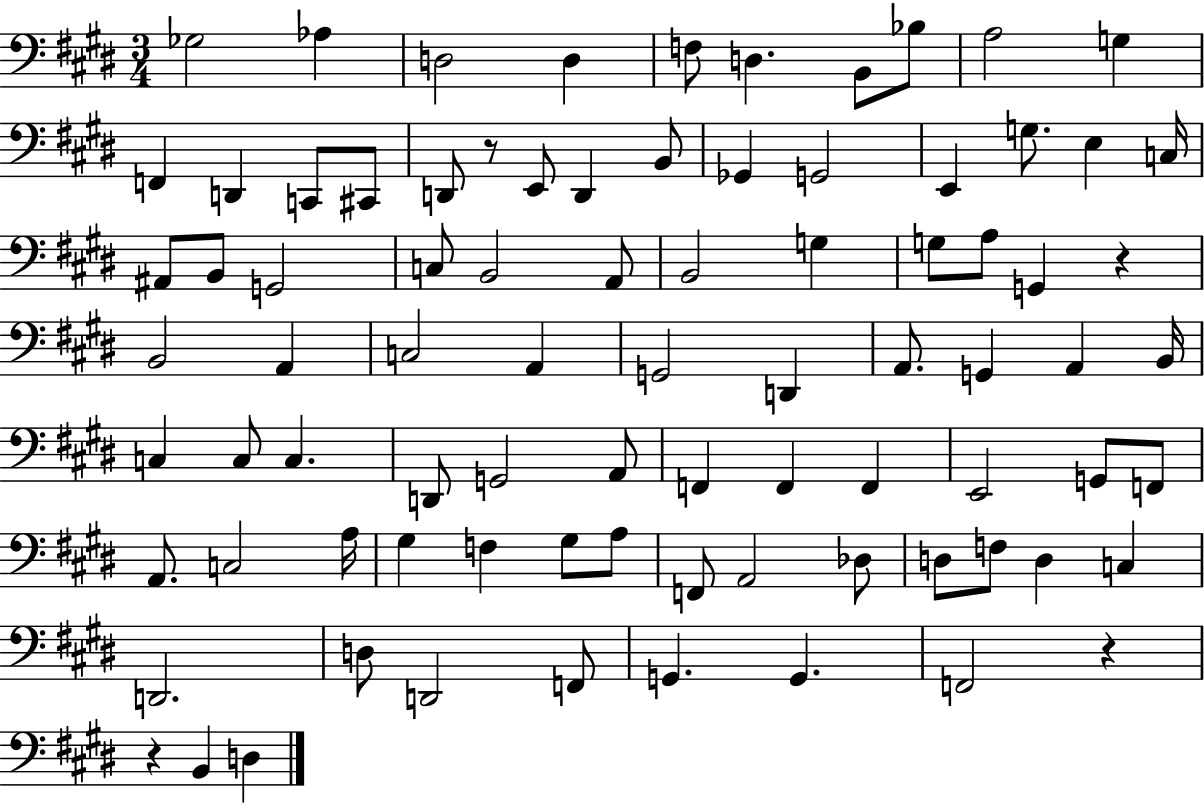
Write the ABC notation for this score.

X:1
T:
M:3/4
L:1/8
K:E clef=bass
_G,4 _A,2 | =D,4 =D,2 | =F, =D,3 B,, _B, | A,4 =G,2 |
=F,,2 =D,,2 =C,, ^C,, | =D,, z E,, =D,,2 B,, | _G,,2 =G,,4 | E,,2 =G,3/2 E,2 =C,/2 |
^A,, B,, =G,,4 | =C, B,,4 A,, | B,,4 =G,2 | =G, A, =G,,2 z2 |
B,,4 A,,2 | =C,4 A,,2 | =G,,4 =D,,2 | A,,3/2 =G,,2 A,,2 B,,/2 |
=C,2 =C, =C,3 | =D,, =G,,4 A,, | =F,,2 =F,,2 =F,,2 | E,,4 =G,, =F,, |
A,,3/2 =C,4 A,/2 | G,2 =F,2 G, A, | =F,, A,,4 _D, | =D, =F, =D,2 =C,2 |
=D,,6 | =D, =D,,4 =F,, | =G,,3 =G,,3 | =F,,4 z2 |
z2 B,,2 =D,2 |]